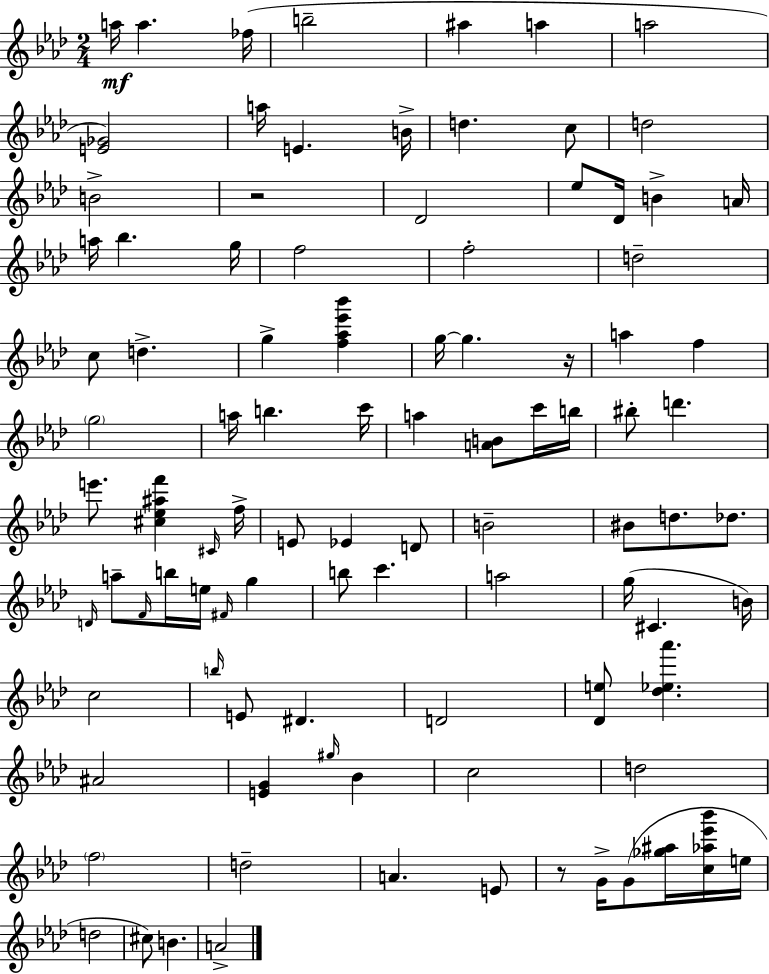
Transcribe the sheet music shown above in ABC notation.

X:1
T:
M:2/4
L:1/8
K:Fm
!mf!=a/2 =a3 (_f/2 | !tenuto!=b4 | ^a2 =a2 | =a4 |
[=E_G]4) | =a/2 =E3 !accent!=B/2 | =d3 c | =d4 |
!accent!=B4 | z4 | D4 | e D/2 !accent!=B2 =A/2 |
=a/2 b3 g/2 | f4 | .f4 | !tenuto!=d4 |
c !accent!=d3 | !accent!g2 [fae'b']2 | g/2- g3 z/2 | =a2 f2 |
g4 | =a/2 =b3 c'/2 | =a2 [=A=B] c'/2 =b/2 | .^b =d'3 |
=e'3/2 [^c_e^af']2 {^C/2} !accent!f/2 | =E _E2 =D | !tenuto!=B4 | ^B =d3/2 _d3/2 |
{=D/2} !tenuto!=a {F/2} =b/2 =e/2 {^F/2} g2 | =b c'3 | =a4 | (g/2 ^C3 =B/2) |
c4 | {=b/2} =E ^D3 | =D4 | [D=e] [d_ea']3 |
^A4 | [=EG]2 {^g/2} B2 | c4 | =d4 |
f4 | !tenuto!=d4 | =A3 =E | z !accent!G/2 (G [_g^a]/2 [c_ae'b']/2 =e/2 |
=d4 | ^c) =B3 | !accent!=A4 |]